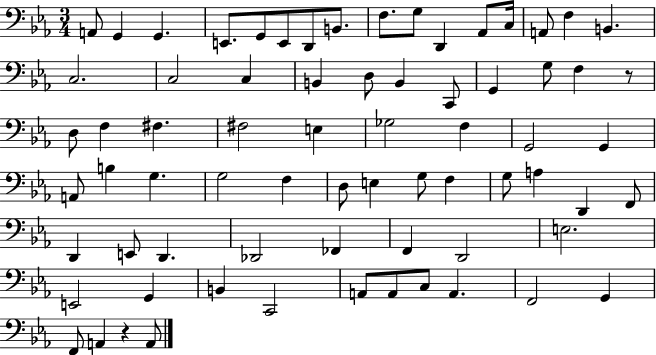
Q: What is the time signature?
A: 3/4